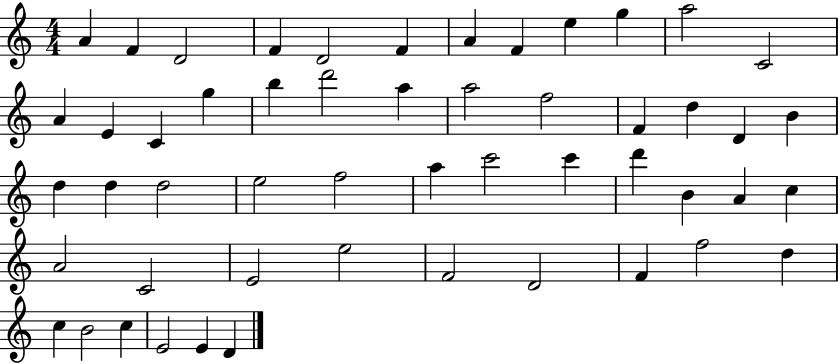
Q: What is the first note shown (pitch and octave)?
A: A4